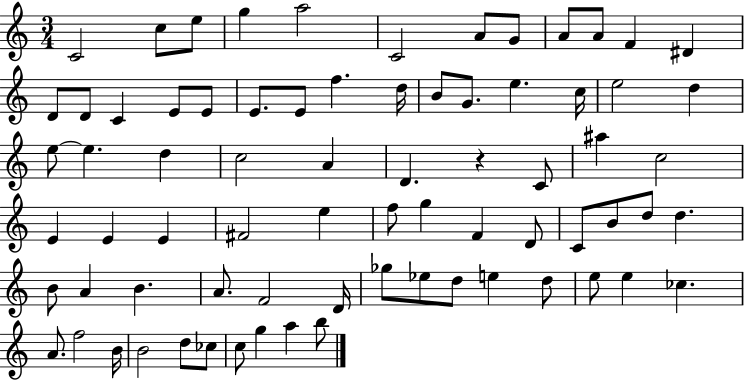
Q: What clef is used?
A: treble